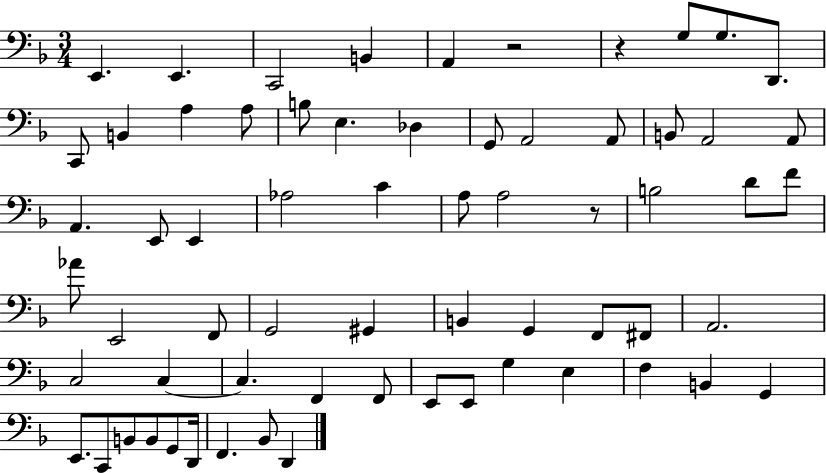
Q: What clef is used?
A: bass